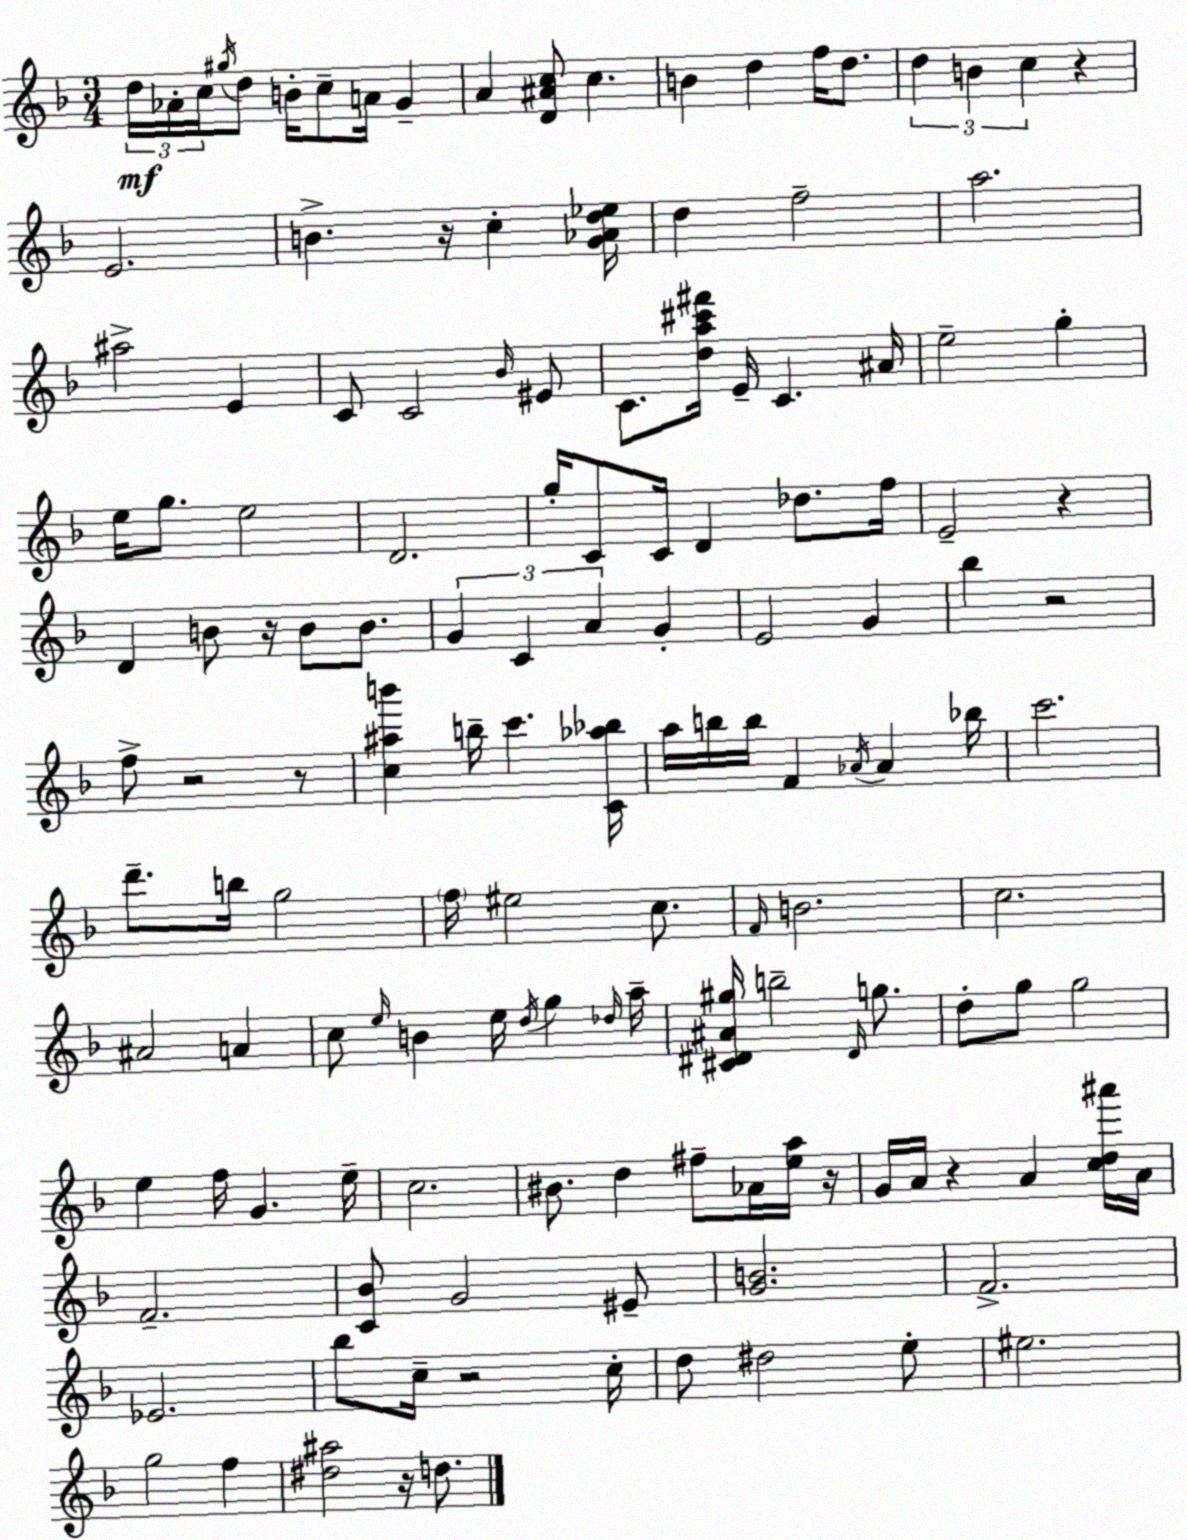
X:1
T:
M:3/4
L:1/8
K:Dm
(3!mf!d/2 ._A/2 c/2 {/^g/2} d .=B/2 !tenuto!c =A/2 !tenuto!=G2 | A2 [D^Ac] c3 | =B2 d2 f/2 d3/2 | (3d2 =B2 c2 z2 |
E6 | !accent!=B3 z/2 .c2 [G_Ad_e]/2 | d2 !tenuto!f4 | a6 |
!accent!^a4 E2 | C C4 {B/2} ^E | C3/2 [da^c'^f']/2 !tenuto!E/2 =C3 ^A/2 | !tenuto!e4 .g2 |
e/2 g3/2 e4 | D6 | .g/2 C C/2 D2 _d3/2 f/2 | !tenuto!E4 z2 |
D2 =B z/2 =B =B3/2 | (3G2 C2 A2 .G2 | E4 G2 | b2 z4 |
!accent!f z4 z | [c^a=b']2 !tenuto!=b/2 c'3 [C_a_b]/2 | a/2 =b/2 =b/2 F2 {/_A/2} _A2 _b/2 | c'6 |
!tenuto!d'3/2 =b/2 g4 | f/2 ^e4 c3/2 | {F/2} =B6 | c6 |
^A4 =A2 | c {e/2} =B2 e/2 {/d/2} g2 {_d/2} !tenuto!a/2 | [^C^D^A^g]/2 !tenuto!=b4 {^D/2} =g3/2 | .d g g4 |
e2 f/2 G3 !tenuto!e/2 | c6 | ^B3/2 d2 !tenuto!^f _A/2 [e=a]/2 z/2 | G/2 A/2 z2 A2 [cd^a']/2 =A/2 |
!tenuto!F6 | [CB] G4 !tenuto!^E | [G=B]6 | !accent!F6 |
_E6 | b !tenuto!c/2 z4 .c/2 | d ^d4 .e | ^e6 |
g4 f2 | [^d^a]4 z/2 =d3/2 |]